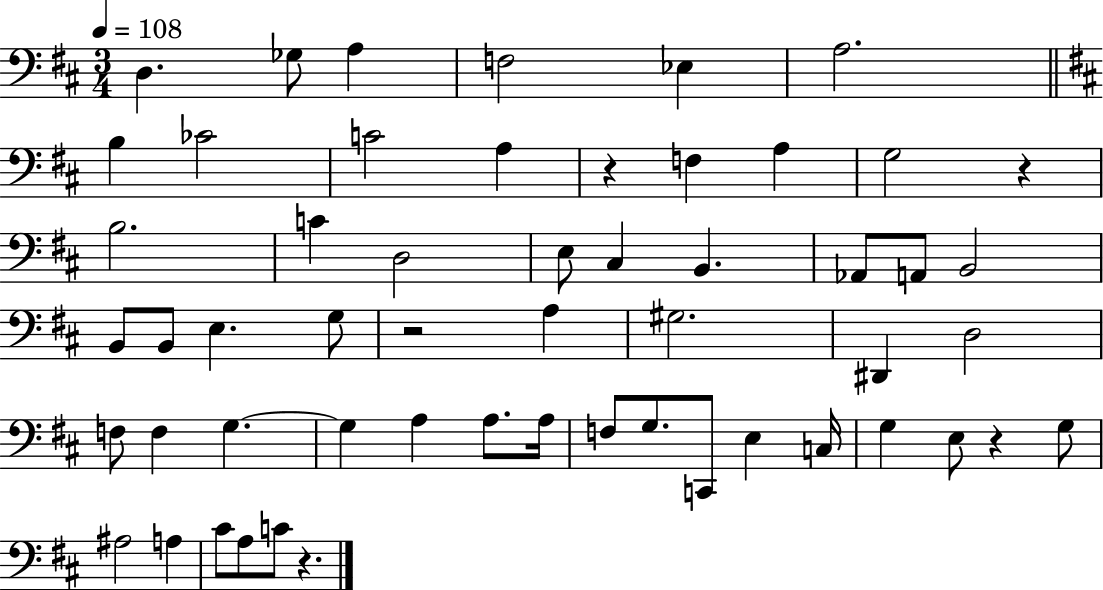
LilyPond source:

{
  \clef bass
  \numericTimeSignature
  \time 3/4
  \key d \major
  \tempo 4 = 108
  d4. ges8 a4 | f2 ees4 | a2. | \bar "||" \break \key d \major b4 ces'2 | c'2 a4 | r4 f4 a4 | g2 r4 | \break b2. | c'4 d2 | e8 cis4 b,4. | aes,8 a,8 b,2 | \break b,8 b,8 e4. g8 | r2 a4 | gis2. | dis,4 d2 | \break f8 f4 g4.~ | g4 a4 a8. a16 | f8 g8. c,8 e4 c16 | g4 e8 r4 g8 | \break ais2 a4 | cis'8 a8 c'8 r4. | \bar "|."
}